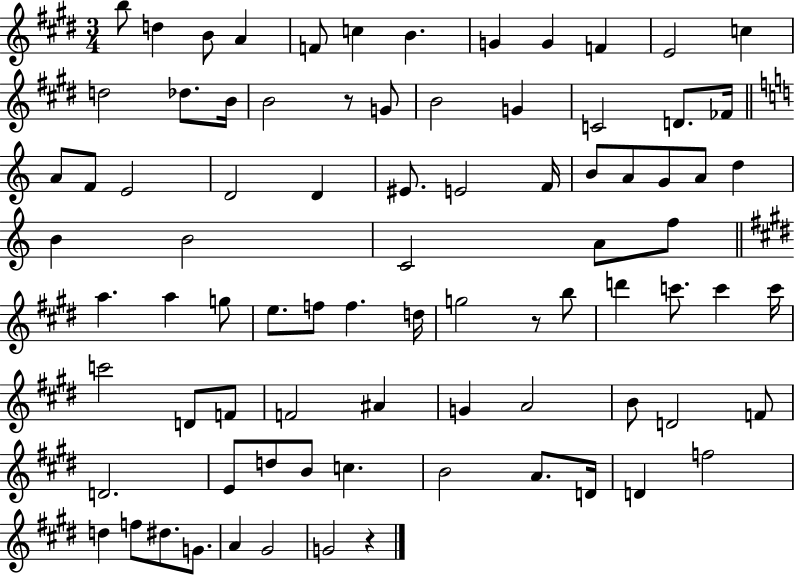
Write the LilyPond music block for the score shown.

{
  \clef treble
  \numericTimeSignature
  \time 3/4
  \key e \major
  b''8 d''4 b'8 a'4 | f'8 c''4 b'4. | g'4 g'4 f'4 | e'2 c''4 | \break d''2 des''8. b'16 | b'2 r8 g'8 | b'2 g'4 | c'2 d'8. fes'16 | \break \bar "||" \break \key c \major a'8 f'8 e'2 | d'2 d'4 | eis'8. e'2 f'16 | b'8 a'8 g'8 a'8 d''4 | \break b'4 b'2 | c'2 a'8 f''8 | \bar "||" \break \key e \major a''4. a''4 g''8 | e''8. f''8 f''4. d''16 | g''2 r8 b''8 | d'''4 c'''8. c'''4 c'''16 | \break c'''2 d'8 f'8 | f'2 ais'4 | g'4 a'2 | b'8 d'2 f'8 | \break d'2. | e'8 d''8 b'8 c''4. | b'2 a'8. d'16 | d'4 f''2 | \break d''4 f''8 dis''8. g'8. | a'4 gis'2 | g'2 r4 | \bar "|."
}